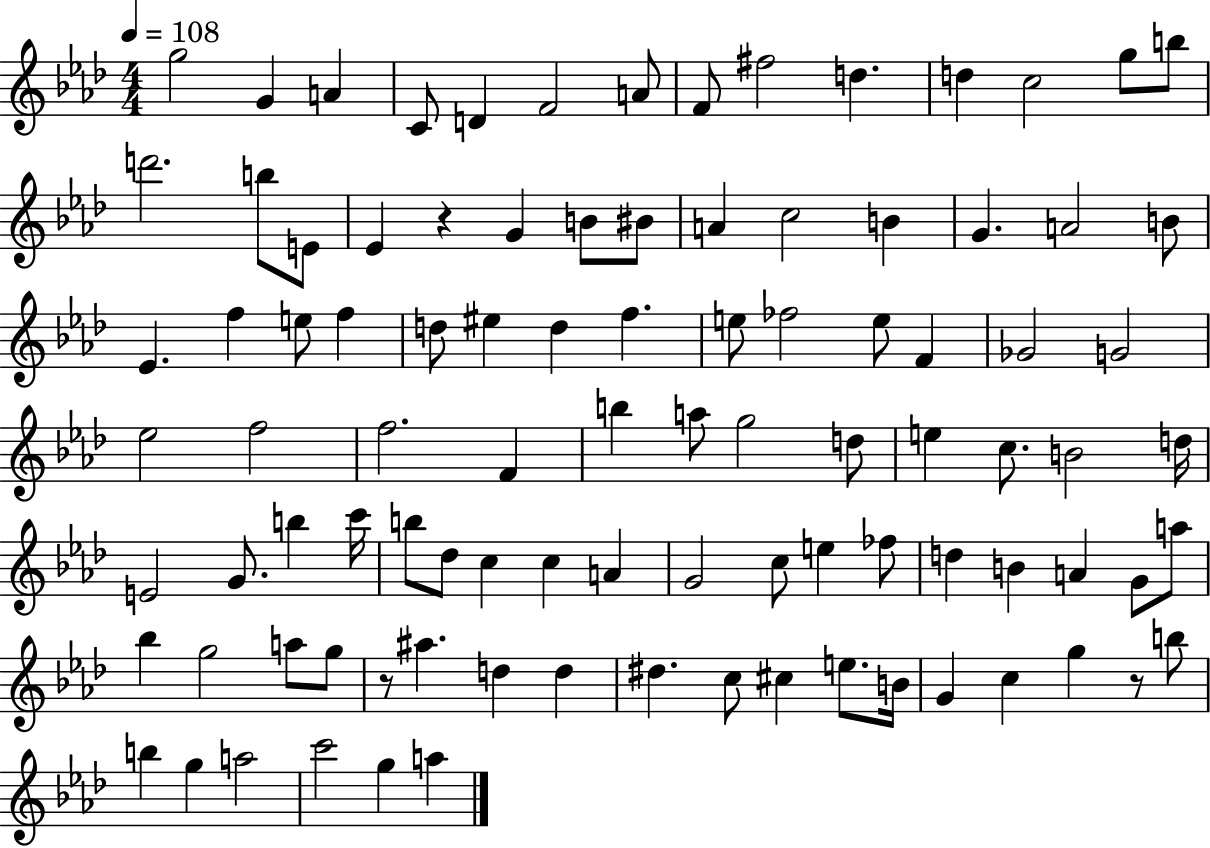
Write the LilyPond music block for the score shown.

{
  \clef treble
  \numericTimeSignature
  \time 4/4
  \key aes \major
  \tempo 4 = 108
  g''2 g'4 a'4 | c'8 d'4 f'2 a'8 | f'8 fis''2 d''4. | d''4 c''2 g''8 b''8 | \break d'''2. b''8 e'8 | ees'4 r4 g'4 b'8 bis'8 | a'4 c''2 b'4 | g'4. a'2 b'8 | \break ees'4. f''4 e''8 f''4 | d''8 eis''4 d''4 f''4. | e''8 fes''2 e''8 f'4 | ges'2 g'2 | \break ees''2 f''2 | f''2. f'4 | b''4 a''8 g''2 d''8 | e''4 c''8. b'2 d''16 | \break e'2 g'8. b''4 c'''16 | b''8 des''8 c''4 c''4 a'4 | g'2 c''8 e''4 fes''8 | d''4 b'4 a'4 g'8 a''8 | \break bes''4 g''2 a''8 g''8 | r8 ais''4. d''4 d''4 | dis''4. c''8 cis''4 e''8. b'16 | g'4 c''4 g''4 r8 b''8 | \break b''4 g''4 a''2 | c'''2 g''4 a''4 | \bar "|."
}